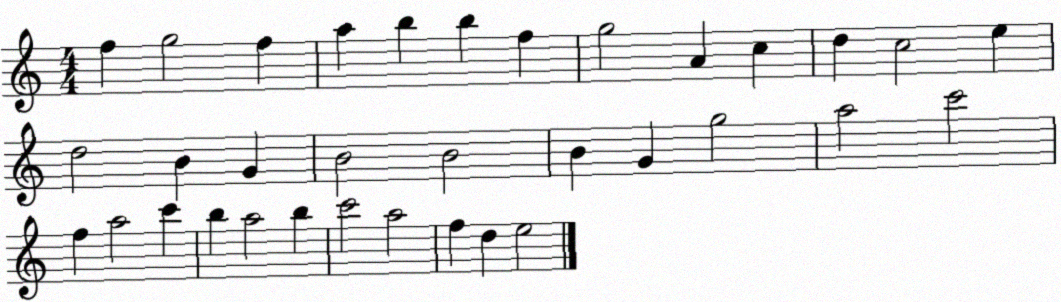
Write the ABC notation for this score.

X:1
T:
M:4/4
L:1/8
K:C
f2 g4 f2 | a2 b2 b2 f2 | g4 A2 c2 | d2 c4 e2 |
d4 B2 G2 | B4 B4 | B2 G2 g4 | a4 c'4 |
f2 a4 c'2 | b2 a4 b2 | c'4 a4 | f2 d2 e4 |]